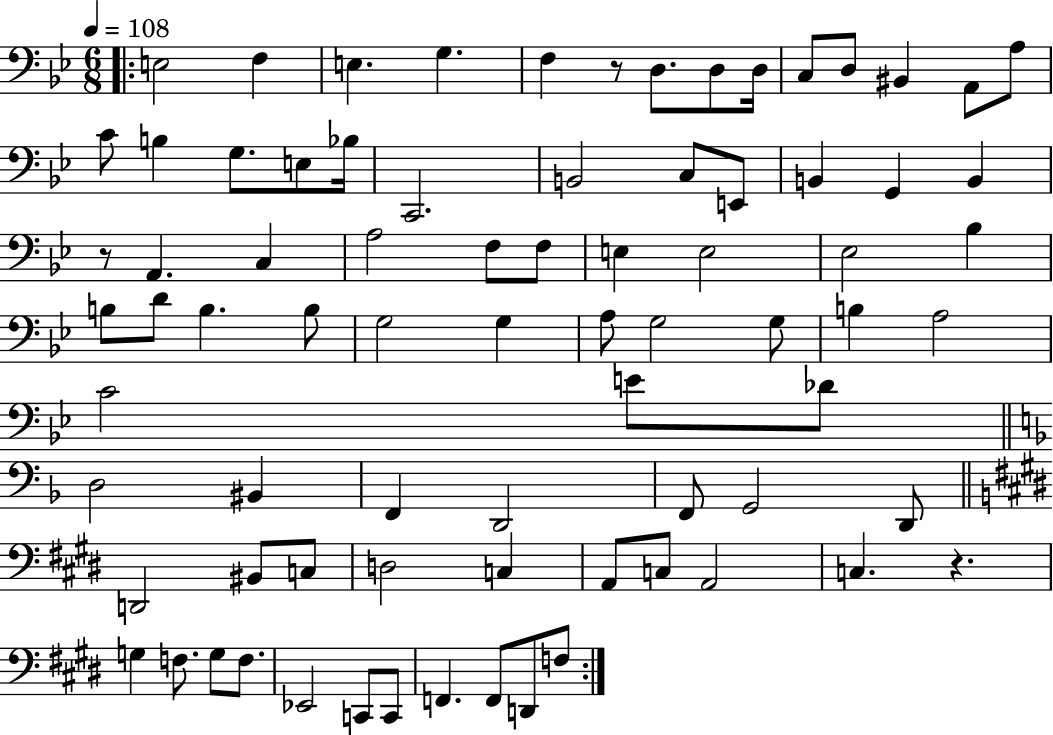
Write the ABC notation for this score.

X:1
T:
M:6/8
L:1/8
Q:1/4=108
K:Bb clef=bass
|: =E,4 F,2 | =E,3 G,3 | F,2 z D,3/2 D, D,/2 | C, D, ^B,,2 A,, A, |
C =B,2 G,3/2 =E, _B,/2 | C,,6 | =B,,4 C, =E,, | =B,,2 G,,2 =B,,2 |
z A,,3 C,2 | A,4 F, F, | =E,2 =E,4 | E,4 B,2 |
=B, D =B,3 =B, | G,4 G,2 | A, G,4 G, | =B,2 A,4 |
C4 =E _D ||
K:F clef=bass
D,4 ^B,,2 | F,,2 D,,4 | F,, G,,4 D,, ||
K:E clef=bass
=D,,4 ^B,, =C, | =D,4 =C,2 | A,, =C, A,,4 | =C,3 z3 |
=G,2 =F,3/2 =G, =F,3/2 | _E,,4 =C,, =C,, | =F,,3 =F,, =D,, =F, :|